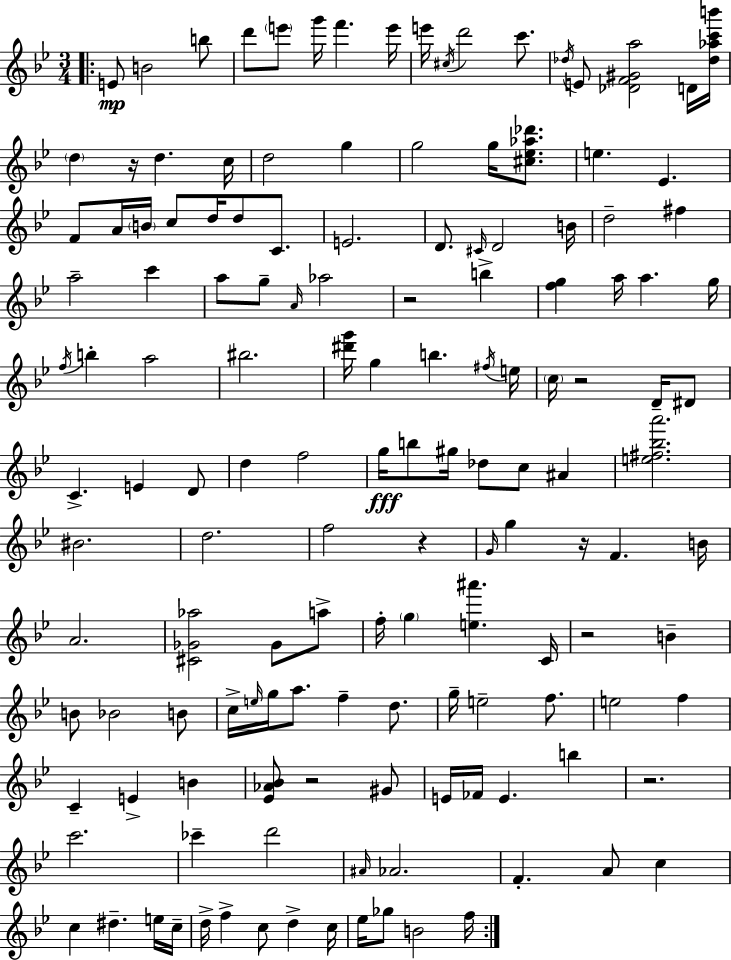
{
  \clef treble
  \numericTimeSignature
  \time 3/4
  \key bes \major
  \repeat volta 2 { \bar ".|:" e'8\mp b'2 b''8 | d'''8 \parenthesize e'''8 g'''16 f'''4. e'''16 | e'''16 \acciaccatura { cis''16 } d'''2 c'''8. | \acciaccatura { des''16 } e'8 <des' f' gis' a''>2 d'16 <des'' aes'' c''' b'''>16 | \break \parenthesize d''4 r16 d''4. c''16 | d''2 g''4 | g''2 g''16 <cis'' ees'' aes'' des'''>8. | e''4. ees'4. | \break f'8 a'16 \parenthesize b'16 c''8 d''16 d''8 c'8. | e'2. | d'8. \grace { cis'16 } d'2 b'16 | d''2-- fis''4 | \break a''2-- c'''4 | a''8 g''8-- \grace { a'16 } aes''2 | r2 b''4-> | <f'' g''>4 a''16 a''4. g''16 | \break \acciaccatura { f''16 } b''4-. a''2 | bis''2. | <dis''' g'''>16 g''4 b''4. \acciaccatura { fis''16 } e''16 | \parenthesize c''16 r2 d'16-- dis'8 | \break c'4.-> e'4 d'8 | d''4 f''2 | g''16\fff b''8 gis''16 des''8 c''8 ais'4 | <e'' fis'' bes'' a'''>2. | \break bis'2. | d''2. | f''2 r4 | \grace { g'16 } g''4 r16 f'4. b'16 | \break a'2. | <cis' ges' aes''>2 ges'8 a''8-> | f''16-. \parenthesize g''4 <e'' ais'''>4. c'16 | r2 b'4-- | \break b'8 bes'2 b'8 | c''16-> \grace { e''16 } g''16 a''8. f''4-- d''8. | g''16-- e''2-- f''8. | e''2 f''4 | \break c'4-- e'4-> b'4 | <ees' aes' bes'>8 r2 gis'8 | e'16 fes'16 e'4. b''4 | r2. | \break c'''2. | ces'''4-- d'''2 | \grace { ais'16 } aes'2. | f'4.-. a'8 c''4 | \break c''4 dis''4.-- e''16 c''16-- | d''16-> f''4-> c''8 d''4-> c''16 | ees''16 ges''8 b'2 f''16 | }
}